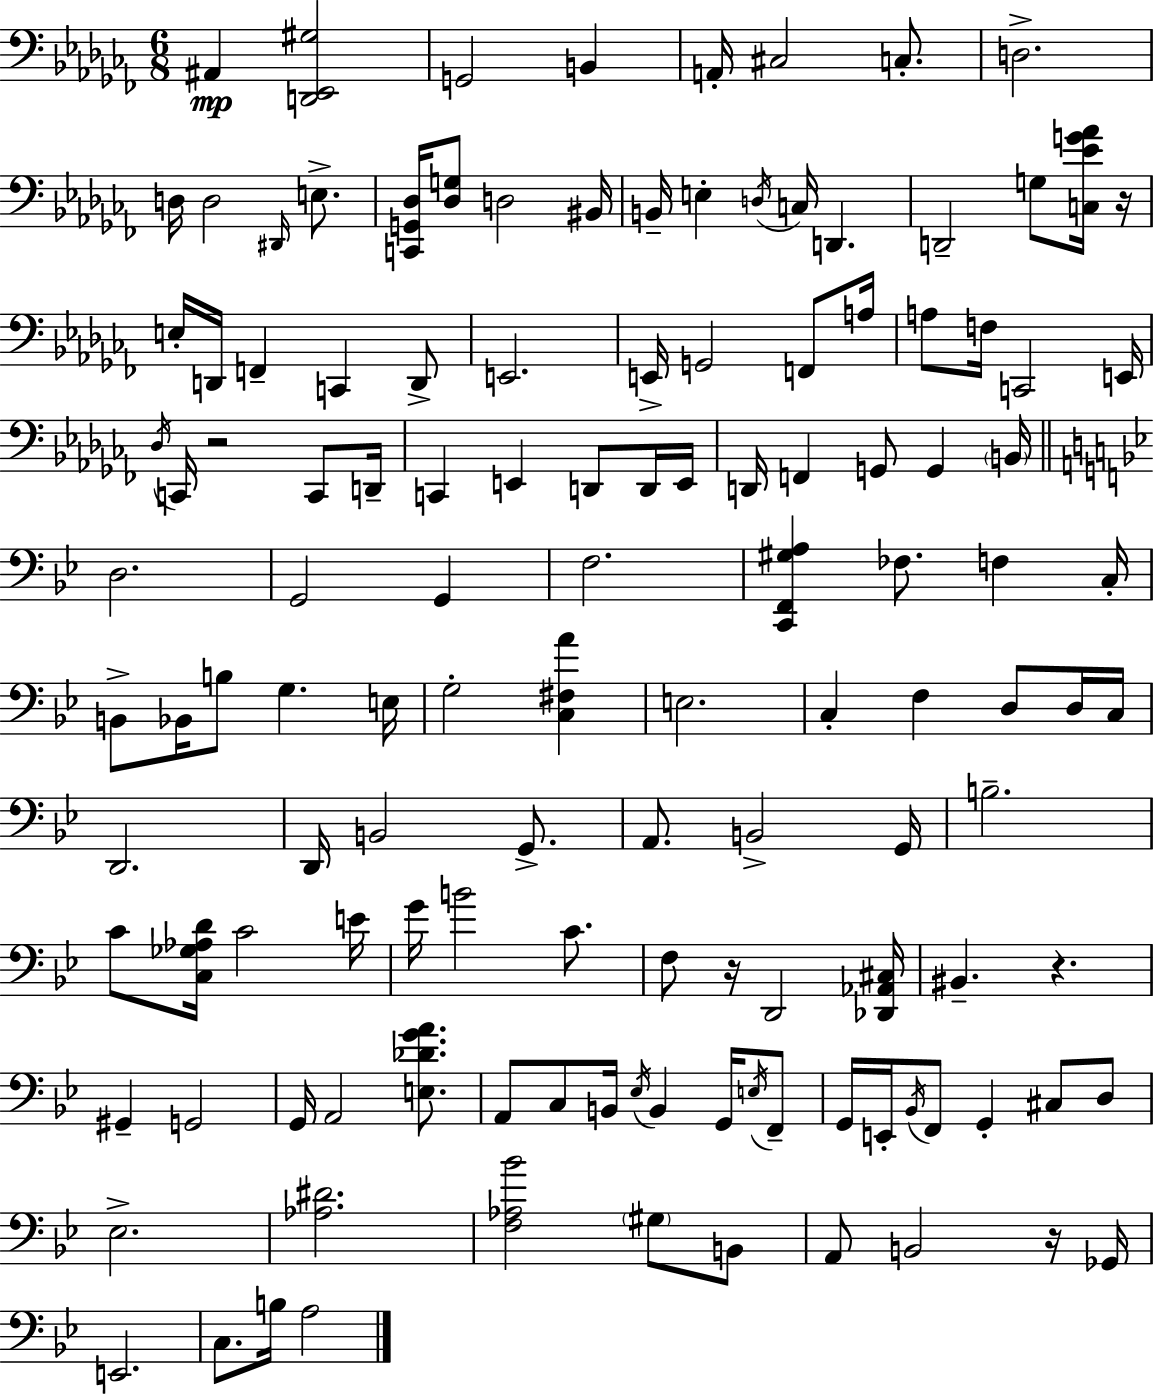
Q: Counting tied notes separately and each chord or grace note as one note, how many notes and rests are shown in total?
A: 129